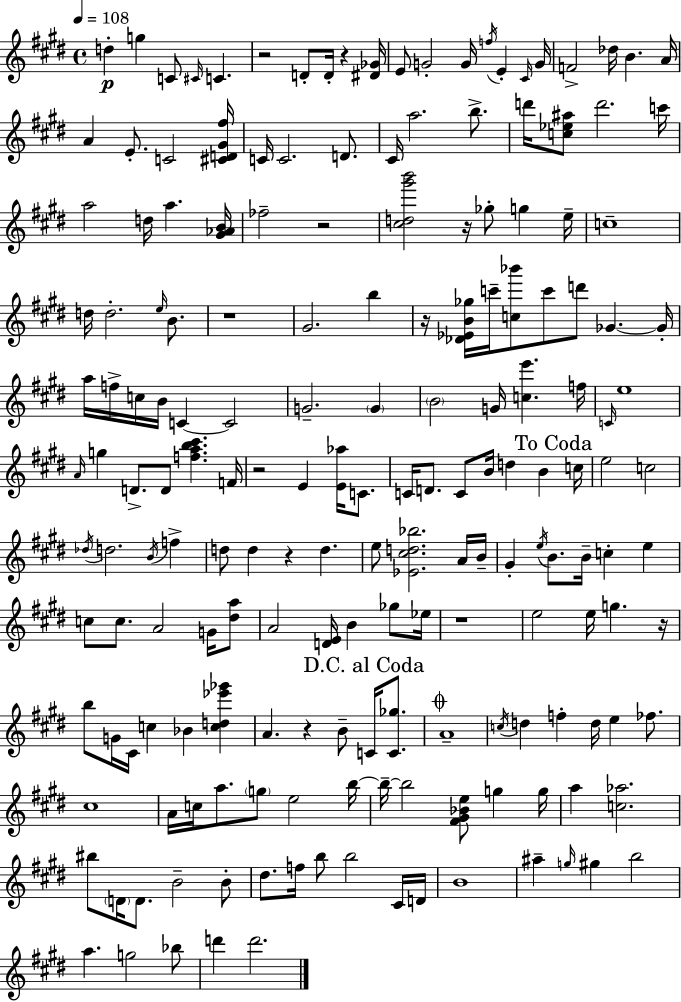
D5/q G5/q C4/e {C#4/s} C4/q. R/h D4/e D4/s R/q [D#4,Gb4]/s E4/e G4/h G4/s {F5/s} E4/q {C#4/s} G4/s F4/h Db5/s B4/q. A4/s A4/q E4/e. C4/h [C#4,D4,G#4,F#5]/s C4/s C4/h. D4/e. C#4/s A5/h. B5/e. D6/s [C5,Eb5,A#5]/e D6/h. C6/s A5/h D5/s A5/q. [G#4,Ab4,B4]/s Fb5/h R/h [C#5,D5,G#6,B6]/h R/s Gb5/e G5/q E5/s C5/w D5/s D5/h. {E5/s} B4/e. R/w G#4/h. B5/q R/s [Db4,Eb4,B4,Gb5]/s C6/s [C5,Bb6]/e C6/e D6/e Gb4/q. Gb4/s A5/s F5/s C5/s B4/s C4/q C4/h G4/h. G4/q B4/h G4/s [C5,E6]/q. F5/s {C4/s} E5/w {A4/s} G5/q D4/e. D4/e [F5,A5,B5,C#6]/q. F4/s R/h E4/q [E4,Ab5]/s C4/e. C4/s D4/e. C4/e B4/s D5/q B4/q C5/s E5/h C5/h {Db5/s} D5/h. {B4/s} F5/q D5/e D5/q R/q D5/q. E5/e [Eb4,C#5,D5,Bb5]/h. A4/s B4/s G#4/q {E5/s} B4/e. B4/s C5/q E5/q C5/e C5/e. A4/h G4/s [D#5,A5]/e A4/h [D4,E4]/s B4/q Gb5/e Eb5/s R/w E5/h E5/s G5/q. R/s B5/e G4/s C#4/s C5/q Bb4/q [C5,D5,Eb6,Gb6]/q A4/q. R/q B4/e C4/s [C4,Gb5]/e. A4/w {C5/s} D5/q F5/q D5/s E5/q Fb5/e. C#5/w A4/s C5/s A5/e. G5/e E5/h B5/s B5/s B5/h [F#4,G#4,Bb4,E5]/e G5/q G5/s A5/q [C5,Ab5]/h. B#5/e D4/s D4/e. B4/h B4/e D#5/e. F5/s B5/e B5/h C#4/s D4/s B4/w A#5/q {G5/s} G#5/q B5/h A5/q. G5/h Bb5/e D6/q D6/h.